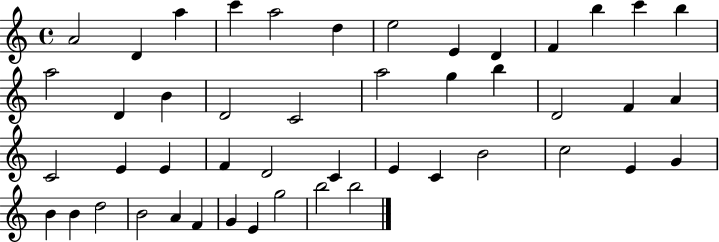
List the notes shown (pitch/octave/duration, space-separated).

A4/h D4/q A5/q C6/q A5/h D5/q E5/h E4/q D4/q F4/q B5/q C6/q B5/q A5/h D4/q B4/q D4/h C4/h A5/h G5/q B5/q D4/h F4/q A4/q C4/h E4/q E4/q F4/q D4/h C4/q E4/q C4/q B4/h C5/h E4/q G4/q B4/q B4/q D5/h B4/h A4/q F4/q G4/q E4/q G5/h B5/h B5/h